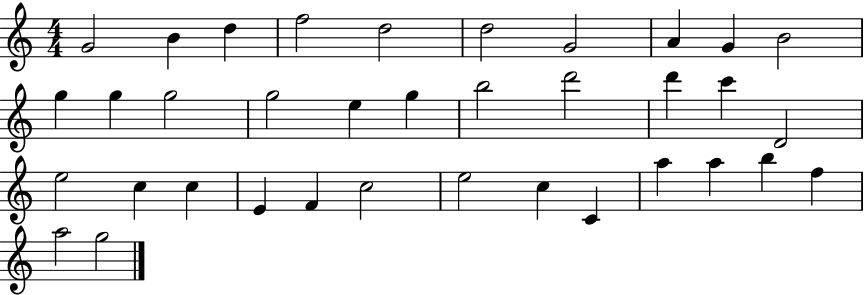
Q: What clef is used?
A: treble